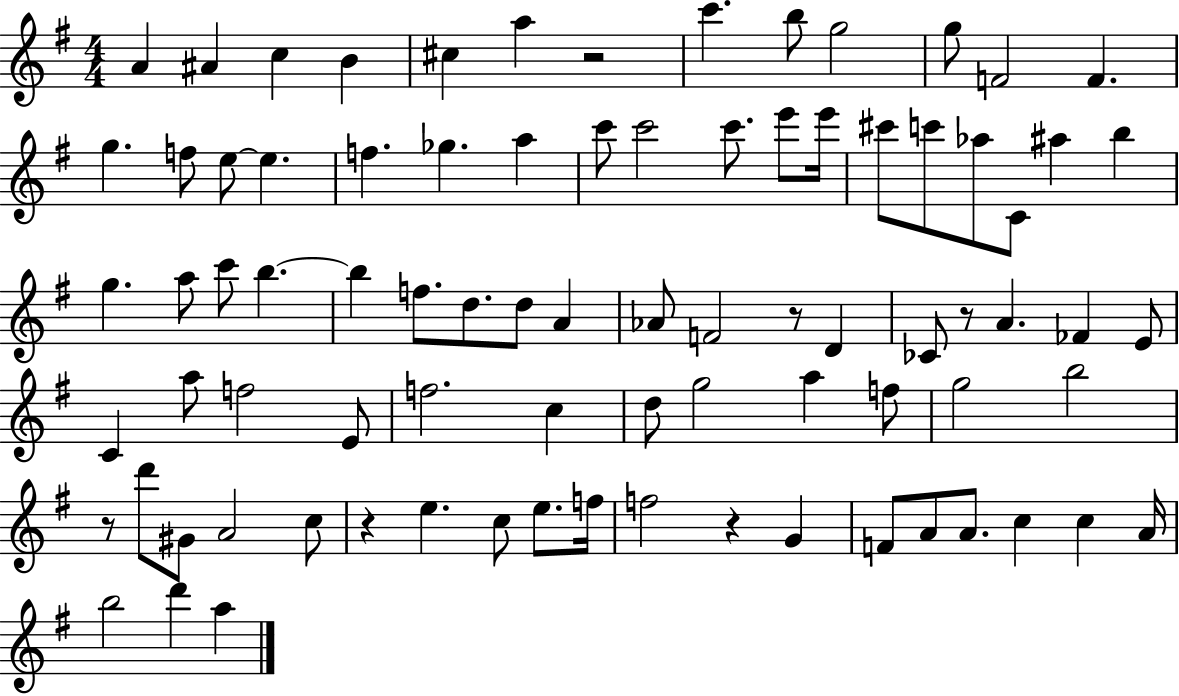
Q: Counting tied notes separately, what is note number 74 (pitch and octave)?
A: A4